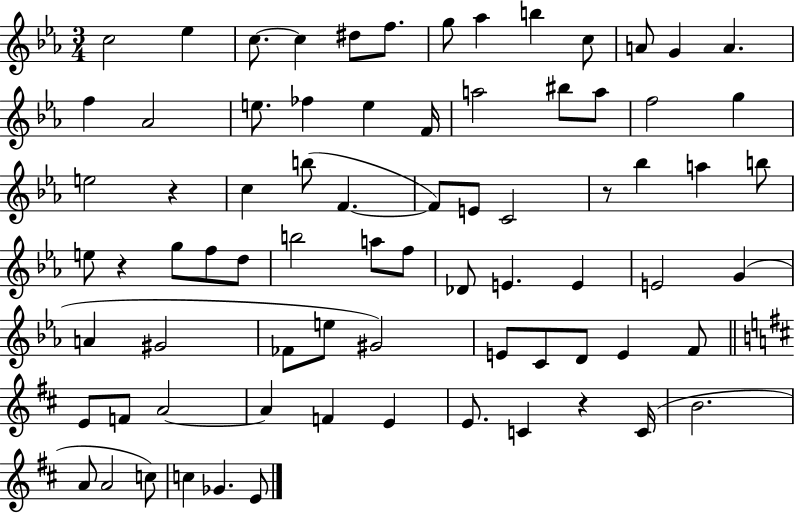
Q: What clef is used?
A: treble